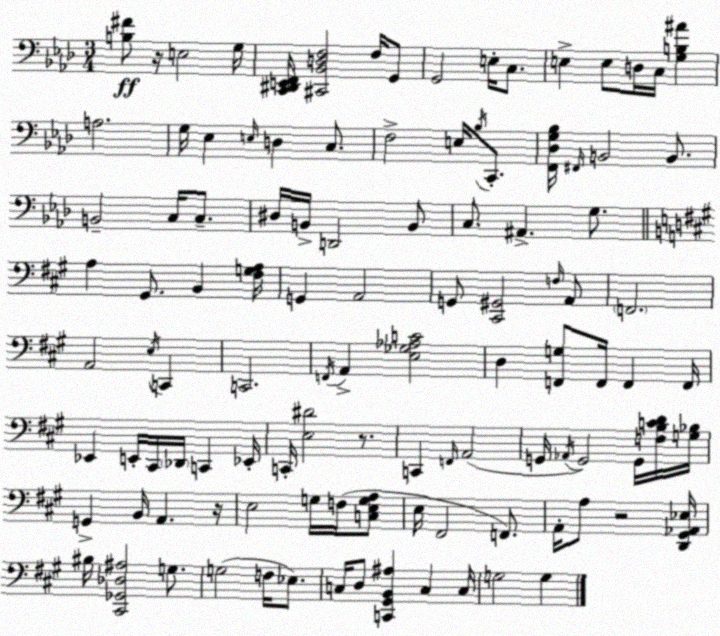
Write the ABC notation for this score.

X:1
T:
M:3/4
L:1/8
K:Fm clef=bass
!ff![=B,^F] z/2 =E,4 G,/2 | [C,,^D,,=E,,F,,]/2 [^C,,B,,=D,F,]4 F,/2 G,, | G,,4 .=E,/2 C,3/2 | !accent!=E,2 =E, =D,/2 C,/2 [G,=B,^A]2 |
=A,6 | G,/2 E,2 {=E,/2} =D,2 C,3/2 | !accent!F,4 =E,/2 {/B,/2} .C,,3/2 | [F,,D,G,B,]/2 {^F,,/2} =B,,4 =B,,3/2 |
!tenuto!=B,,4 C,/2 !tenuto!C,3/2 | ^D,/2 !accent!=B,,/2 =D,,4 =B,, | C,3/2 !accent!^A,,3 G,3/2 ||
K:A clef=bass
A,2 G,,3/2 B,,2 [F,=G,A,]/2 | =G,,2 A,,4 | =G,, [C,,^G,,]4 {=F,/2} A,, | =F,,6 |
A,,4 {/E,/2} =C,,2 | =C,,6 | {/=F,,/2} !accent!A,,2 [E,_G,_A,=C]4 | D,2 [=F,,=G,] =F,,/2 =F,,2 =F,,/2 |
_E,,2 .=E,,/2 C,,/2 _D,,/2 =C,,2 ._E,,/2 | .=C,,/2 [E,^D]4 z3/2 | =C,,2 {=F,,/2} (A,,4 | =G,,/2 {/_A,,/2} =G,,4) =G,,/2 [=F,B,=CD]/2 [=G,_B,]/2 |
!accent!=G,,2 B,,/2 A,,3 z/2 | E,4 =G,/2 (=F,/2 [=C,E,=G,A,] | E,/2 F,,4 =F,,3/2) | .A,,/2 A, z4 [D,,G,,_A,,_E,]/2 |
^B,/2 [C,,_G,,_D,^A,]4 =G,3/2 | (=G,4 =F,/2 _E,3/2) | =C,/2 D, [=C,,G,,B,,^A,]2 =C,2 =C,/2 | =G,4 =G,2 |]